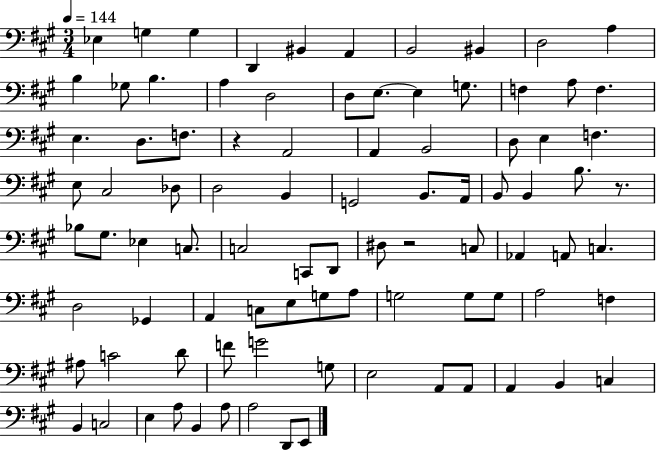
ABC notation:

X:1
T:
M:3/4
L:1/8
Q:1/4=144
K:A clef=bass
_E,2 =G,2 =G,2 | D,,2 ^B,,2 A,,2 | B,,4 ^B,,2 | D,4 A,2 |
B,2 _G, B,3 | A,2 D,4 | D, E,3/2- E,2 =G,3/2 | =F,2 A, =F,3 |
E,3 D,3/2 =F,3/2 | z2 A,,4 | A,,2 B,,4 | D, E,2 =F,3 |
E, C,4 _D, | D,4 B,,2 | =G,,4 B,,3/2 A,,/2 | B,, B,,2 B,3/2 z3/2 |
_B, G,3/2 _E,2 =C,3/2 | =C,4 =C,, D,, | ^D, z4 =C, | _A,,2 =A,, =C,3 |
D,4 _G,,2 | A,,2 =C, E, =G, A, | =G,4 =G, =G, | A,4 =F,2 |
^A, =C4 D | =F =G4 =G, | E,4 A,, A,, | A,,2 B,,2 =C,2 |
B,,2 =C,4 | E,2 A, B,,2 A, | A,4 D,, E,, |]